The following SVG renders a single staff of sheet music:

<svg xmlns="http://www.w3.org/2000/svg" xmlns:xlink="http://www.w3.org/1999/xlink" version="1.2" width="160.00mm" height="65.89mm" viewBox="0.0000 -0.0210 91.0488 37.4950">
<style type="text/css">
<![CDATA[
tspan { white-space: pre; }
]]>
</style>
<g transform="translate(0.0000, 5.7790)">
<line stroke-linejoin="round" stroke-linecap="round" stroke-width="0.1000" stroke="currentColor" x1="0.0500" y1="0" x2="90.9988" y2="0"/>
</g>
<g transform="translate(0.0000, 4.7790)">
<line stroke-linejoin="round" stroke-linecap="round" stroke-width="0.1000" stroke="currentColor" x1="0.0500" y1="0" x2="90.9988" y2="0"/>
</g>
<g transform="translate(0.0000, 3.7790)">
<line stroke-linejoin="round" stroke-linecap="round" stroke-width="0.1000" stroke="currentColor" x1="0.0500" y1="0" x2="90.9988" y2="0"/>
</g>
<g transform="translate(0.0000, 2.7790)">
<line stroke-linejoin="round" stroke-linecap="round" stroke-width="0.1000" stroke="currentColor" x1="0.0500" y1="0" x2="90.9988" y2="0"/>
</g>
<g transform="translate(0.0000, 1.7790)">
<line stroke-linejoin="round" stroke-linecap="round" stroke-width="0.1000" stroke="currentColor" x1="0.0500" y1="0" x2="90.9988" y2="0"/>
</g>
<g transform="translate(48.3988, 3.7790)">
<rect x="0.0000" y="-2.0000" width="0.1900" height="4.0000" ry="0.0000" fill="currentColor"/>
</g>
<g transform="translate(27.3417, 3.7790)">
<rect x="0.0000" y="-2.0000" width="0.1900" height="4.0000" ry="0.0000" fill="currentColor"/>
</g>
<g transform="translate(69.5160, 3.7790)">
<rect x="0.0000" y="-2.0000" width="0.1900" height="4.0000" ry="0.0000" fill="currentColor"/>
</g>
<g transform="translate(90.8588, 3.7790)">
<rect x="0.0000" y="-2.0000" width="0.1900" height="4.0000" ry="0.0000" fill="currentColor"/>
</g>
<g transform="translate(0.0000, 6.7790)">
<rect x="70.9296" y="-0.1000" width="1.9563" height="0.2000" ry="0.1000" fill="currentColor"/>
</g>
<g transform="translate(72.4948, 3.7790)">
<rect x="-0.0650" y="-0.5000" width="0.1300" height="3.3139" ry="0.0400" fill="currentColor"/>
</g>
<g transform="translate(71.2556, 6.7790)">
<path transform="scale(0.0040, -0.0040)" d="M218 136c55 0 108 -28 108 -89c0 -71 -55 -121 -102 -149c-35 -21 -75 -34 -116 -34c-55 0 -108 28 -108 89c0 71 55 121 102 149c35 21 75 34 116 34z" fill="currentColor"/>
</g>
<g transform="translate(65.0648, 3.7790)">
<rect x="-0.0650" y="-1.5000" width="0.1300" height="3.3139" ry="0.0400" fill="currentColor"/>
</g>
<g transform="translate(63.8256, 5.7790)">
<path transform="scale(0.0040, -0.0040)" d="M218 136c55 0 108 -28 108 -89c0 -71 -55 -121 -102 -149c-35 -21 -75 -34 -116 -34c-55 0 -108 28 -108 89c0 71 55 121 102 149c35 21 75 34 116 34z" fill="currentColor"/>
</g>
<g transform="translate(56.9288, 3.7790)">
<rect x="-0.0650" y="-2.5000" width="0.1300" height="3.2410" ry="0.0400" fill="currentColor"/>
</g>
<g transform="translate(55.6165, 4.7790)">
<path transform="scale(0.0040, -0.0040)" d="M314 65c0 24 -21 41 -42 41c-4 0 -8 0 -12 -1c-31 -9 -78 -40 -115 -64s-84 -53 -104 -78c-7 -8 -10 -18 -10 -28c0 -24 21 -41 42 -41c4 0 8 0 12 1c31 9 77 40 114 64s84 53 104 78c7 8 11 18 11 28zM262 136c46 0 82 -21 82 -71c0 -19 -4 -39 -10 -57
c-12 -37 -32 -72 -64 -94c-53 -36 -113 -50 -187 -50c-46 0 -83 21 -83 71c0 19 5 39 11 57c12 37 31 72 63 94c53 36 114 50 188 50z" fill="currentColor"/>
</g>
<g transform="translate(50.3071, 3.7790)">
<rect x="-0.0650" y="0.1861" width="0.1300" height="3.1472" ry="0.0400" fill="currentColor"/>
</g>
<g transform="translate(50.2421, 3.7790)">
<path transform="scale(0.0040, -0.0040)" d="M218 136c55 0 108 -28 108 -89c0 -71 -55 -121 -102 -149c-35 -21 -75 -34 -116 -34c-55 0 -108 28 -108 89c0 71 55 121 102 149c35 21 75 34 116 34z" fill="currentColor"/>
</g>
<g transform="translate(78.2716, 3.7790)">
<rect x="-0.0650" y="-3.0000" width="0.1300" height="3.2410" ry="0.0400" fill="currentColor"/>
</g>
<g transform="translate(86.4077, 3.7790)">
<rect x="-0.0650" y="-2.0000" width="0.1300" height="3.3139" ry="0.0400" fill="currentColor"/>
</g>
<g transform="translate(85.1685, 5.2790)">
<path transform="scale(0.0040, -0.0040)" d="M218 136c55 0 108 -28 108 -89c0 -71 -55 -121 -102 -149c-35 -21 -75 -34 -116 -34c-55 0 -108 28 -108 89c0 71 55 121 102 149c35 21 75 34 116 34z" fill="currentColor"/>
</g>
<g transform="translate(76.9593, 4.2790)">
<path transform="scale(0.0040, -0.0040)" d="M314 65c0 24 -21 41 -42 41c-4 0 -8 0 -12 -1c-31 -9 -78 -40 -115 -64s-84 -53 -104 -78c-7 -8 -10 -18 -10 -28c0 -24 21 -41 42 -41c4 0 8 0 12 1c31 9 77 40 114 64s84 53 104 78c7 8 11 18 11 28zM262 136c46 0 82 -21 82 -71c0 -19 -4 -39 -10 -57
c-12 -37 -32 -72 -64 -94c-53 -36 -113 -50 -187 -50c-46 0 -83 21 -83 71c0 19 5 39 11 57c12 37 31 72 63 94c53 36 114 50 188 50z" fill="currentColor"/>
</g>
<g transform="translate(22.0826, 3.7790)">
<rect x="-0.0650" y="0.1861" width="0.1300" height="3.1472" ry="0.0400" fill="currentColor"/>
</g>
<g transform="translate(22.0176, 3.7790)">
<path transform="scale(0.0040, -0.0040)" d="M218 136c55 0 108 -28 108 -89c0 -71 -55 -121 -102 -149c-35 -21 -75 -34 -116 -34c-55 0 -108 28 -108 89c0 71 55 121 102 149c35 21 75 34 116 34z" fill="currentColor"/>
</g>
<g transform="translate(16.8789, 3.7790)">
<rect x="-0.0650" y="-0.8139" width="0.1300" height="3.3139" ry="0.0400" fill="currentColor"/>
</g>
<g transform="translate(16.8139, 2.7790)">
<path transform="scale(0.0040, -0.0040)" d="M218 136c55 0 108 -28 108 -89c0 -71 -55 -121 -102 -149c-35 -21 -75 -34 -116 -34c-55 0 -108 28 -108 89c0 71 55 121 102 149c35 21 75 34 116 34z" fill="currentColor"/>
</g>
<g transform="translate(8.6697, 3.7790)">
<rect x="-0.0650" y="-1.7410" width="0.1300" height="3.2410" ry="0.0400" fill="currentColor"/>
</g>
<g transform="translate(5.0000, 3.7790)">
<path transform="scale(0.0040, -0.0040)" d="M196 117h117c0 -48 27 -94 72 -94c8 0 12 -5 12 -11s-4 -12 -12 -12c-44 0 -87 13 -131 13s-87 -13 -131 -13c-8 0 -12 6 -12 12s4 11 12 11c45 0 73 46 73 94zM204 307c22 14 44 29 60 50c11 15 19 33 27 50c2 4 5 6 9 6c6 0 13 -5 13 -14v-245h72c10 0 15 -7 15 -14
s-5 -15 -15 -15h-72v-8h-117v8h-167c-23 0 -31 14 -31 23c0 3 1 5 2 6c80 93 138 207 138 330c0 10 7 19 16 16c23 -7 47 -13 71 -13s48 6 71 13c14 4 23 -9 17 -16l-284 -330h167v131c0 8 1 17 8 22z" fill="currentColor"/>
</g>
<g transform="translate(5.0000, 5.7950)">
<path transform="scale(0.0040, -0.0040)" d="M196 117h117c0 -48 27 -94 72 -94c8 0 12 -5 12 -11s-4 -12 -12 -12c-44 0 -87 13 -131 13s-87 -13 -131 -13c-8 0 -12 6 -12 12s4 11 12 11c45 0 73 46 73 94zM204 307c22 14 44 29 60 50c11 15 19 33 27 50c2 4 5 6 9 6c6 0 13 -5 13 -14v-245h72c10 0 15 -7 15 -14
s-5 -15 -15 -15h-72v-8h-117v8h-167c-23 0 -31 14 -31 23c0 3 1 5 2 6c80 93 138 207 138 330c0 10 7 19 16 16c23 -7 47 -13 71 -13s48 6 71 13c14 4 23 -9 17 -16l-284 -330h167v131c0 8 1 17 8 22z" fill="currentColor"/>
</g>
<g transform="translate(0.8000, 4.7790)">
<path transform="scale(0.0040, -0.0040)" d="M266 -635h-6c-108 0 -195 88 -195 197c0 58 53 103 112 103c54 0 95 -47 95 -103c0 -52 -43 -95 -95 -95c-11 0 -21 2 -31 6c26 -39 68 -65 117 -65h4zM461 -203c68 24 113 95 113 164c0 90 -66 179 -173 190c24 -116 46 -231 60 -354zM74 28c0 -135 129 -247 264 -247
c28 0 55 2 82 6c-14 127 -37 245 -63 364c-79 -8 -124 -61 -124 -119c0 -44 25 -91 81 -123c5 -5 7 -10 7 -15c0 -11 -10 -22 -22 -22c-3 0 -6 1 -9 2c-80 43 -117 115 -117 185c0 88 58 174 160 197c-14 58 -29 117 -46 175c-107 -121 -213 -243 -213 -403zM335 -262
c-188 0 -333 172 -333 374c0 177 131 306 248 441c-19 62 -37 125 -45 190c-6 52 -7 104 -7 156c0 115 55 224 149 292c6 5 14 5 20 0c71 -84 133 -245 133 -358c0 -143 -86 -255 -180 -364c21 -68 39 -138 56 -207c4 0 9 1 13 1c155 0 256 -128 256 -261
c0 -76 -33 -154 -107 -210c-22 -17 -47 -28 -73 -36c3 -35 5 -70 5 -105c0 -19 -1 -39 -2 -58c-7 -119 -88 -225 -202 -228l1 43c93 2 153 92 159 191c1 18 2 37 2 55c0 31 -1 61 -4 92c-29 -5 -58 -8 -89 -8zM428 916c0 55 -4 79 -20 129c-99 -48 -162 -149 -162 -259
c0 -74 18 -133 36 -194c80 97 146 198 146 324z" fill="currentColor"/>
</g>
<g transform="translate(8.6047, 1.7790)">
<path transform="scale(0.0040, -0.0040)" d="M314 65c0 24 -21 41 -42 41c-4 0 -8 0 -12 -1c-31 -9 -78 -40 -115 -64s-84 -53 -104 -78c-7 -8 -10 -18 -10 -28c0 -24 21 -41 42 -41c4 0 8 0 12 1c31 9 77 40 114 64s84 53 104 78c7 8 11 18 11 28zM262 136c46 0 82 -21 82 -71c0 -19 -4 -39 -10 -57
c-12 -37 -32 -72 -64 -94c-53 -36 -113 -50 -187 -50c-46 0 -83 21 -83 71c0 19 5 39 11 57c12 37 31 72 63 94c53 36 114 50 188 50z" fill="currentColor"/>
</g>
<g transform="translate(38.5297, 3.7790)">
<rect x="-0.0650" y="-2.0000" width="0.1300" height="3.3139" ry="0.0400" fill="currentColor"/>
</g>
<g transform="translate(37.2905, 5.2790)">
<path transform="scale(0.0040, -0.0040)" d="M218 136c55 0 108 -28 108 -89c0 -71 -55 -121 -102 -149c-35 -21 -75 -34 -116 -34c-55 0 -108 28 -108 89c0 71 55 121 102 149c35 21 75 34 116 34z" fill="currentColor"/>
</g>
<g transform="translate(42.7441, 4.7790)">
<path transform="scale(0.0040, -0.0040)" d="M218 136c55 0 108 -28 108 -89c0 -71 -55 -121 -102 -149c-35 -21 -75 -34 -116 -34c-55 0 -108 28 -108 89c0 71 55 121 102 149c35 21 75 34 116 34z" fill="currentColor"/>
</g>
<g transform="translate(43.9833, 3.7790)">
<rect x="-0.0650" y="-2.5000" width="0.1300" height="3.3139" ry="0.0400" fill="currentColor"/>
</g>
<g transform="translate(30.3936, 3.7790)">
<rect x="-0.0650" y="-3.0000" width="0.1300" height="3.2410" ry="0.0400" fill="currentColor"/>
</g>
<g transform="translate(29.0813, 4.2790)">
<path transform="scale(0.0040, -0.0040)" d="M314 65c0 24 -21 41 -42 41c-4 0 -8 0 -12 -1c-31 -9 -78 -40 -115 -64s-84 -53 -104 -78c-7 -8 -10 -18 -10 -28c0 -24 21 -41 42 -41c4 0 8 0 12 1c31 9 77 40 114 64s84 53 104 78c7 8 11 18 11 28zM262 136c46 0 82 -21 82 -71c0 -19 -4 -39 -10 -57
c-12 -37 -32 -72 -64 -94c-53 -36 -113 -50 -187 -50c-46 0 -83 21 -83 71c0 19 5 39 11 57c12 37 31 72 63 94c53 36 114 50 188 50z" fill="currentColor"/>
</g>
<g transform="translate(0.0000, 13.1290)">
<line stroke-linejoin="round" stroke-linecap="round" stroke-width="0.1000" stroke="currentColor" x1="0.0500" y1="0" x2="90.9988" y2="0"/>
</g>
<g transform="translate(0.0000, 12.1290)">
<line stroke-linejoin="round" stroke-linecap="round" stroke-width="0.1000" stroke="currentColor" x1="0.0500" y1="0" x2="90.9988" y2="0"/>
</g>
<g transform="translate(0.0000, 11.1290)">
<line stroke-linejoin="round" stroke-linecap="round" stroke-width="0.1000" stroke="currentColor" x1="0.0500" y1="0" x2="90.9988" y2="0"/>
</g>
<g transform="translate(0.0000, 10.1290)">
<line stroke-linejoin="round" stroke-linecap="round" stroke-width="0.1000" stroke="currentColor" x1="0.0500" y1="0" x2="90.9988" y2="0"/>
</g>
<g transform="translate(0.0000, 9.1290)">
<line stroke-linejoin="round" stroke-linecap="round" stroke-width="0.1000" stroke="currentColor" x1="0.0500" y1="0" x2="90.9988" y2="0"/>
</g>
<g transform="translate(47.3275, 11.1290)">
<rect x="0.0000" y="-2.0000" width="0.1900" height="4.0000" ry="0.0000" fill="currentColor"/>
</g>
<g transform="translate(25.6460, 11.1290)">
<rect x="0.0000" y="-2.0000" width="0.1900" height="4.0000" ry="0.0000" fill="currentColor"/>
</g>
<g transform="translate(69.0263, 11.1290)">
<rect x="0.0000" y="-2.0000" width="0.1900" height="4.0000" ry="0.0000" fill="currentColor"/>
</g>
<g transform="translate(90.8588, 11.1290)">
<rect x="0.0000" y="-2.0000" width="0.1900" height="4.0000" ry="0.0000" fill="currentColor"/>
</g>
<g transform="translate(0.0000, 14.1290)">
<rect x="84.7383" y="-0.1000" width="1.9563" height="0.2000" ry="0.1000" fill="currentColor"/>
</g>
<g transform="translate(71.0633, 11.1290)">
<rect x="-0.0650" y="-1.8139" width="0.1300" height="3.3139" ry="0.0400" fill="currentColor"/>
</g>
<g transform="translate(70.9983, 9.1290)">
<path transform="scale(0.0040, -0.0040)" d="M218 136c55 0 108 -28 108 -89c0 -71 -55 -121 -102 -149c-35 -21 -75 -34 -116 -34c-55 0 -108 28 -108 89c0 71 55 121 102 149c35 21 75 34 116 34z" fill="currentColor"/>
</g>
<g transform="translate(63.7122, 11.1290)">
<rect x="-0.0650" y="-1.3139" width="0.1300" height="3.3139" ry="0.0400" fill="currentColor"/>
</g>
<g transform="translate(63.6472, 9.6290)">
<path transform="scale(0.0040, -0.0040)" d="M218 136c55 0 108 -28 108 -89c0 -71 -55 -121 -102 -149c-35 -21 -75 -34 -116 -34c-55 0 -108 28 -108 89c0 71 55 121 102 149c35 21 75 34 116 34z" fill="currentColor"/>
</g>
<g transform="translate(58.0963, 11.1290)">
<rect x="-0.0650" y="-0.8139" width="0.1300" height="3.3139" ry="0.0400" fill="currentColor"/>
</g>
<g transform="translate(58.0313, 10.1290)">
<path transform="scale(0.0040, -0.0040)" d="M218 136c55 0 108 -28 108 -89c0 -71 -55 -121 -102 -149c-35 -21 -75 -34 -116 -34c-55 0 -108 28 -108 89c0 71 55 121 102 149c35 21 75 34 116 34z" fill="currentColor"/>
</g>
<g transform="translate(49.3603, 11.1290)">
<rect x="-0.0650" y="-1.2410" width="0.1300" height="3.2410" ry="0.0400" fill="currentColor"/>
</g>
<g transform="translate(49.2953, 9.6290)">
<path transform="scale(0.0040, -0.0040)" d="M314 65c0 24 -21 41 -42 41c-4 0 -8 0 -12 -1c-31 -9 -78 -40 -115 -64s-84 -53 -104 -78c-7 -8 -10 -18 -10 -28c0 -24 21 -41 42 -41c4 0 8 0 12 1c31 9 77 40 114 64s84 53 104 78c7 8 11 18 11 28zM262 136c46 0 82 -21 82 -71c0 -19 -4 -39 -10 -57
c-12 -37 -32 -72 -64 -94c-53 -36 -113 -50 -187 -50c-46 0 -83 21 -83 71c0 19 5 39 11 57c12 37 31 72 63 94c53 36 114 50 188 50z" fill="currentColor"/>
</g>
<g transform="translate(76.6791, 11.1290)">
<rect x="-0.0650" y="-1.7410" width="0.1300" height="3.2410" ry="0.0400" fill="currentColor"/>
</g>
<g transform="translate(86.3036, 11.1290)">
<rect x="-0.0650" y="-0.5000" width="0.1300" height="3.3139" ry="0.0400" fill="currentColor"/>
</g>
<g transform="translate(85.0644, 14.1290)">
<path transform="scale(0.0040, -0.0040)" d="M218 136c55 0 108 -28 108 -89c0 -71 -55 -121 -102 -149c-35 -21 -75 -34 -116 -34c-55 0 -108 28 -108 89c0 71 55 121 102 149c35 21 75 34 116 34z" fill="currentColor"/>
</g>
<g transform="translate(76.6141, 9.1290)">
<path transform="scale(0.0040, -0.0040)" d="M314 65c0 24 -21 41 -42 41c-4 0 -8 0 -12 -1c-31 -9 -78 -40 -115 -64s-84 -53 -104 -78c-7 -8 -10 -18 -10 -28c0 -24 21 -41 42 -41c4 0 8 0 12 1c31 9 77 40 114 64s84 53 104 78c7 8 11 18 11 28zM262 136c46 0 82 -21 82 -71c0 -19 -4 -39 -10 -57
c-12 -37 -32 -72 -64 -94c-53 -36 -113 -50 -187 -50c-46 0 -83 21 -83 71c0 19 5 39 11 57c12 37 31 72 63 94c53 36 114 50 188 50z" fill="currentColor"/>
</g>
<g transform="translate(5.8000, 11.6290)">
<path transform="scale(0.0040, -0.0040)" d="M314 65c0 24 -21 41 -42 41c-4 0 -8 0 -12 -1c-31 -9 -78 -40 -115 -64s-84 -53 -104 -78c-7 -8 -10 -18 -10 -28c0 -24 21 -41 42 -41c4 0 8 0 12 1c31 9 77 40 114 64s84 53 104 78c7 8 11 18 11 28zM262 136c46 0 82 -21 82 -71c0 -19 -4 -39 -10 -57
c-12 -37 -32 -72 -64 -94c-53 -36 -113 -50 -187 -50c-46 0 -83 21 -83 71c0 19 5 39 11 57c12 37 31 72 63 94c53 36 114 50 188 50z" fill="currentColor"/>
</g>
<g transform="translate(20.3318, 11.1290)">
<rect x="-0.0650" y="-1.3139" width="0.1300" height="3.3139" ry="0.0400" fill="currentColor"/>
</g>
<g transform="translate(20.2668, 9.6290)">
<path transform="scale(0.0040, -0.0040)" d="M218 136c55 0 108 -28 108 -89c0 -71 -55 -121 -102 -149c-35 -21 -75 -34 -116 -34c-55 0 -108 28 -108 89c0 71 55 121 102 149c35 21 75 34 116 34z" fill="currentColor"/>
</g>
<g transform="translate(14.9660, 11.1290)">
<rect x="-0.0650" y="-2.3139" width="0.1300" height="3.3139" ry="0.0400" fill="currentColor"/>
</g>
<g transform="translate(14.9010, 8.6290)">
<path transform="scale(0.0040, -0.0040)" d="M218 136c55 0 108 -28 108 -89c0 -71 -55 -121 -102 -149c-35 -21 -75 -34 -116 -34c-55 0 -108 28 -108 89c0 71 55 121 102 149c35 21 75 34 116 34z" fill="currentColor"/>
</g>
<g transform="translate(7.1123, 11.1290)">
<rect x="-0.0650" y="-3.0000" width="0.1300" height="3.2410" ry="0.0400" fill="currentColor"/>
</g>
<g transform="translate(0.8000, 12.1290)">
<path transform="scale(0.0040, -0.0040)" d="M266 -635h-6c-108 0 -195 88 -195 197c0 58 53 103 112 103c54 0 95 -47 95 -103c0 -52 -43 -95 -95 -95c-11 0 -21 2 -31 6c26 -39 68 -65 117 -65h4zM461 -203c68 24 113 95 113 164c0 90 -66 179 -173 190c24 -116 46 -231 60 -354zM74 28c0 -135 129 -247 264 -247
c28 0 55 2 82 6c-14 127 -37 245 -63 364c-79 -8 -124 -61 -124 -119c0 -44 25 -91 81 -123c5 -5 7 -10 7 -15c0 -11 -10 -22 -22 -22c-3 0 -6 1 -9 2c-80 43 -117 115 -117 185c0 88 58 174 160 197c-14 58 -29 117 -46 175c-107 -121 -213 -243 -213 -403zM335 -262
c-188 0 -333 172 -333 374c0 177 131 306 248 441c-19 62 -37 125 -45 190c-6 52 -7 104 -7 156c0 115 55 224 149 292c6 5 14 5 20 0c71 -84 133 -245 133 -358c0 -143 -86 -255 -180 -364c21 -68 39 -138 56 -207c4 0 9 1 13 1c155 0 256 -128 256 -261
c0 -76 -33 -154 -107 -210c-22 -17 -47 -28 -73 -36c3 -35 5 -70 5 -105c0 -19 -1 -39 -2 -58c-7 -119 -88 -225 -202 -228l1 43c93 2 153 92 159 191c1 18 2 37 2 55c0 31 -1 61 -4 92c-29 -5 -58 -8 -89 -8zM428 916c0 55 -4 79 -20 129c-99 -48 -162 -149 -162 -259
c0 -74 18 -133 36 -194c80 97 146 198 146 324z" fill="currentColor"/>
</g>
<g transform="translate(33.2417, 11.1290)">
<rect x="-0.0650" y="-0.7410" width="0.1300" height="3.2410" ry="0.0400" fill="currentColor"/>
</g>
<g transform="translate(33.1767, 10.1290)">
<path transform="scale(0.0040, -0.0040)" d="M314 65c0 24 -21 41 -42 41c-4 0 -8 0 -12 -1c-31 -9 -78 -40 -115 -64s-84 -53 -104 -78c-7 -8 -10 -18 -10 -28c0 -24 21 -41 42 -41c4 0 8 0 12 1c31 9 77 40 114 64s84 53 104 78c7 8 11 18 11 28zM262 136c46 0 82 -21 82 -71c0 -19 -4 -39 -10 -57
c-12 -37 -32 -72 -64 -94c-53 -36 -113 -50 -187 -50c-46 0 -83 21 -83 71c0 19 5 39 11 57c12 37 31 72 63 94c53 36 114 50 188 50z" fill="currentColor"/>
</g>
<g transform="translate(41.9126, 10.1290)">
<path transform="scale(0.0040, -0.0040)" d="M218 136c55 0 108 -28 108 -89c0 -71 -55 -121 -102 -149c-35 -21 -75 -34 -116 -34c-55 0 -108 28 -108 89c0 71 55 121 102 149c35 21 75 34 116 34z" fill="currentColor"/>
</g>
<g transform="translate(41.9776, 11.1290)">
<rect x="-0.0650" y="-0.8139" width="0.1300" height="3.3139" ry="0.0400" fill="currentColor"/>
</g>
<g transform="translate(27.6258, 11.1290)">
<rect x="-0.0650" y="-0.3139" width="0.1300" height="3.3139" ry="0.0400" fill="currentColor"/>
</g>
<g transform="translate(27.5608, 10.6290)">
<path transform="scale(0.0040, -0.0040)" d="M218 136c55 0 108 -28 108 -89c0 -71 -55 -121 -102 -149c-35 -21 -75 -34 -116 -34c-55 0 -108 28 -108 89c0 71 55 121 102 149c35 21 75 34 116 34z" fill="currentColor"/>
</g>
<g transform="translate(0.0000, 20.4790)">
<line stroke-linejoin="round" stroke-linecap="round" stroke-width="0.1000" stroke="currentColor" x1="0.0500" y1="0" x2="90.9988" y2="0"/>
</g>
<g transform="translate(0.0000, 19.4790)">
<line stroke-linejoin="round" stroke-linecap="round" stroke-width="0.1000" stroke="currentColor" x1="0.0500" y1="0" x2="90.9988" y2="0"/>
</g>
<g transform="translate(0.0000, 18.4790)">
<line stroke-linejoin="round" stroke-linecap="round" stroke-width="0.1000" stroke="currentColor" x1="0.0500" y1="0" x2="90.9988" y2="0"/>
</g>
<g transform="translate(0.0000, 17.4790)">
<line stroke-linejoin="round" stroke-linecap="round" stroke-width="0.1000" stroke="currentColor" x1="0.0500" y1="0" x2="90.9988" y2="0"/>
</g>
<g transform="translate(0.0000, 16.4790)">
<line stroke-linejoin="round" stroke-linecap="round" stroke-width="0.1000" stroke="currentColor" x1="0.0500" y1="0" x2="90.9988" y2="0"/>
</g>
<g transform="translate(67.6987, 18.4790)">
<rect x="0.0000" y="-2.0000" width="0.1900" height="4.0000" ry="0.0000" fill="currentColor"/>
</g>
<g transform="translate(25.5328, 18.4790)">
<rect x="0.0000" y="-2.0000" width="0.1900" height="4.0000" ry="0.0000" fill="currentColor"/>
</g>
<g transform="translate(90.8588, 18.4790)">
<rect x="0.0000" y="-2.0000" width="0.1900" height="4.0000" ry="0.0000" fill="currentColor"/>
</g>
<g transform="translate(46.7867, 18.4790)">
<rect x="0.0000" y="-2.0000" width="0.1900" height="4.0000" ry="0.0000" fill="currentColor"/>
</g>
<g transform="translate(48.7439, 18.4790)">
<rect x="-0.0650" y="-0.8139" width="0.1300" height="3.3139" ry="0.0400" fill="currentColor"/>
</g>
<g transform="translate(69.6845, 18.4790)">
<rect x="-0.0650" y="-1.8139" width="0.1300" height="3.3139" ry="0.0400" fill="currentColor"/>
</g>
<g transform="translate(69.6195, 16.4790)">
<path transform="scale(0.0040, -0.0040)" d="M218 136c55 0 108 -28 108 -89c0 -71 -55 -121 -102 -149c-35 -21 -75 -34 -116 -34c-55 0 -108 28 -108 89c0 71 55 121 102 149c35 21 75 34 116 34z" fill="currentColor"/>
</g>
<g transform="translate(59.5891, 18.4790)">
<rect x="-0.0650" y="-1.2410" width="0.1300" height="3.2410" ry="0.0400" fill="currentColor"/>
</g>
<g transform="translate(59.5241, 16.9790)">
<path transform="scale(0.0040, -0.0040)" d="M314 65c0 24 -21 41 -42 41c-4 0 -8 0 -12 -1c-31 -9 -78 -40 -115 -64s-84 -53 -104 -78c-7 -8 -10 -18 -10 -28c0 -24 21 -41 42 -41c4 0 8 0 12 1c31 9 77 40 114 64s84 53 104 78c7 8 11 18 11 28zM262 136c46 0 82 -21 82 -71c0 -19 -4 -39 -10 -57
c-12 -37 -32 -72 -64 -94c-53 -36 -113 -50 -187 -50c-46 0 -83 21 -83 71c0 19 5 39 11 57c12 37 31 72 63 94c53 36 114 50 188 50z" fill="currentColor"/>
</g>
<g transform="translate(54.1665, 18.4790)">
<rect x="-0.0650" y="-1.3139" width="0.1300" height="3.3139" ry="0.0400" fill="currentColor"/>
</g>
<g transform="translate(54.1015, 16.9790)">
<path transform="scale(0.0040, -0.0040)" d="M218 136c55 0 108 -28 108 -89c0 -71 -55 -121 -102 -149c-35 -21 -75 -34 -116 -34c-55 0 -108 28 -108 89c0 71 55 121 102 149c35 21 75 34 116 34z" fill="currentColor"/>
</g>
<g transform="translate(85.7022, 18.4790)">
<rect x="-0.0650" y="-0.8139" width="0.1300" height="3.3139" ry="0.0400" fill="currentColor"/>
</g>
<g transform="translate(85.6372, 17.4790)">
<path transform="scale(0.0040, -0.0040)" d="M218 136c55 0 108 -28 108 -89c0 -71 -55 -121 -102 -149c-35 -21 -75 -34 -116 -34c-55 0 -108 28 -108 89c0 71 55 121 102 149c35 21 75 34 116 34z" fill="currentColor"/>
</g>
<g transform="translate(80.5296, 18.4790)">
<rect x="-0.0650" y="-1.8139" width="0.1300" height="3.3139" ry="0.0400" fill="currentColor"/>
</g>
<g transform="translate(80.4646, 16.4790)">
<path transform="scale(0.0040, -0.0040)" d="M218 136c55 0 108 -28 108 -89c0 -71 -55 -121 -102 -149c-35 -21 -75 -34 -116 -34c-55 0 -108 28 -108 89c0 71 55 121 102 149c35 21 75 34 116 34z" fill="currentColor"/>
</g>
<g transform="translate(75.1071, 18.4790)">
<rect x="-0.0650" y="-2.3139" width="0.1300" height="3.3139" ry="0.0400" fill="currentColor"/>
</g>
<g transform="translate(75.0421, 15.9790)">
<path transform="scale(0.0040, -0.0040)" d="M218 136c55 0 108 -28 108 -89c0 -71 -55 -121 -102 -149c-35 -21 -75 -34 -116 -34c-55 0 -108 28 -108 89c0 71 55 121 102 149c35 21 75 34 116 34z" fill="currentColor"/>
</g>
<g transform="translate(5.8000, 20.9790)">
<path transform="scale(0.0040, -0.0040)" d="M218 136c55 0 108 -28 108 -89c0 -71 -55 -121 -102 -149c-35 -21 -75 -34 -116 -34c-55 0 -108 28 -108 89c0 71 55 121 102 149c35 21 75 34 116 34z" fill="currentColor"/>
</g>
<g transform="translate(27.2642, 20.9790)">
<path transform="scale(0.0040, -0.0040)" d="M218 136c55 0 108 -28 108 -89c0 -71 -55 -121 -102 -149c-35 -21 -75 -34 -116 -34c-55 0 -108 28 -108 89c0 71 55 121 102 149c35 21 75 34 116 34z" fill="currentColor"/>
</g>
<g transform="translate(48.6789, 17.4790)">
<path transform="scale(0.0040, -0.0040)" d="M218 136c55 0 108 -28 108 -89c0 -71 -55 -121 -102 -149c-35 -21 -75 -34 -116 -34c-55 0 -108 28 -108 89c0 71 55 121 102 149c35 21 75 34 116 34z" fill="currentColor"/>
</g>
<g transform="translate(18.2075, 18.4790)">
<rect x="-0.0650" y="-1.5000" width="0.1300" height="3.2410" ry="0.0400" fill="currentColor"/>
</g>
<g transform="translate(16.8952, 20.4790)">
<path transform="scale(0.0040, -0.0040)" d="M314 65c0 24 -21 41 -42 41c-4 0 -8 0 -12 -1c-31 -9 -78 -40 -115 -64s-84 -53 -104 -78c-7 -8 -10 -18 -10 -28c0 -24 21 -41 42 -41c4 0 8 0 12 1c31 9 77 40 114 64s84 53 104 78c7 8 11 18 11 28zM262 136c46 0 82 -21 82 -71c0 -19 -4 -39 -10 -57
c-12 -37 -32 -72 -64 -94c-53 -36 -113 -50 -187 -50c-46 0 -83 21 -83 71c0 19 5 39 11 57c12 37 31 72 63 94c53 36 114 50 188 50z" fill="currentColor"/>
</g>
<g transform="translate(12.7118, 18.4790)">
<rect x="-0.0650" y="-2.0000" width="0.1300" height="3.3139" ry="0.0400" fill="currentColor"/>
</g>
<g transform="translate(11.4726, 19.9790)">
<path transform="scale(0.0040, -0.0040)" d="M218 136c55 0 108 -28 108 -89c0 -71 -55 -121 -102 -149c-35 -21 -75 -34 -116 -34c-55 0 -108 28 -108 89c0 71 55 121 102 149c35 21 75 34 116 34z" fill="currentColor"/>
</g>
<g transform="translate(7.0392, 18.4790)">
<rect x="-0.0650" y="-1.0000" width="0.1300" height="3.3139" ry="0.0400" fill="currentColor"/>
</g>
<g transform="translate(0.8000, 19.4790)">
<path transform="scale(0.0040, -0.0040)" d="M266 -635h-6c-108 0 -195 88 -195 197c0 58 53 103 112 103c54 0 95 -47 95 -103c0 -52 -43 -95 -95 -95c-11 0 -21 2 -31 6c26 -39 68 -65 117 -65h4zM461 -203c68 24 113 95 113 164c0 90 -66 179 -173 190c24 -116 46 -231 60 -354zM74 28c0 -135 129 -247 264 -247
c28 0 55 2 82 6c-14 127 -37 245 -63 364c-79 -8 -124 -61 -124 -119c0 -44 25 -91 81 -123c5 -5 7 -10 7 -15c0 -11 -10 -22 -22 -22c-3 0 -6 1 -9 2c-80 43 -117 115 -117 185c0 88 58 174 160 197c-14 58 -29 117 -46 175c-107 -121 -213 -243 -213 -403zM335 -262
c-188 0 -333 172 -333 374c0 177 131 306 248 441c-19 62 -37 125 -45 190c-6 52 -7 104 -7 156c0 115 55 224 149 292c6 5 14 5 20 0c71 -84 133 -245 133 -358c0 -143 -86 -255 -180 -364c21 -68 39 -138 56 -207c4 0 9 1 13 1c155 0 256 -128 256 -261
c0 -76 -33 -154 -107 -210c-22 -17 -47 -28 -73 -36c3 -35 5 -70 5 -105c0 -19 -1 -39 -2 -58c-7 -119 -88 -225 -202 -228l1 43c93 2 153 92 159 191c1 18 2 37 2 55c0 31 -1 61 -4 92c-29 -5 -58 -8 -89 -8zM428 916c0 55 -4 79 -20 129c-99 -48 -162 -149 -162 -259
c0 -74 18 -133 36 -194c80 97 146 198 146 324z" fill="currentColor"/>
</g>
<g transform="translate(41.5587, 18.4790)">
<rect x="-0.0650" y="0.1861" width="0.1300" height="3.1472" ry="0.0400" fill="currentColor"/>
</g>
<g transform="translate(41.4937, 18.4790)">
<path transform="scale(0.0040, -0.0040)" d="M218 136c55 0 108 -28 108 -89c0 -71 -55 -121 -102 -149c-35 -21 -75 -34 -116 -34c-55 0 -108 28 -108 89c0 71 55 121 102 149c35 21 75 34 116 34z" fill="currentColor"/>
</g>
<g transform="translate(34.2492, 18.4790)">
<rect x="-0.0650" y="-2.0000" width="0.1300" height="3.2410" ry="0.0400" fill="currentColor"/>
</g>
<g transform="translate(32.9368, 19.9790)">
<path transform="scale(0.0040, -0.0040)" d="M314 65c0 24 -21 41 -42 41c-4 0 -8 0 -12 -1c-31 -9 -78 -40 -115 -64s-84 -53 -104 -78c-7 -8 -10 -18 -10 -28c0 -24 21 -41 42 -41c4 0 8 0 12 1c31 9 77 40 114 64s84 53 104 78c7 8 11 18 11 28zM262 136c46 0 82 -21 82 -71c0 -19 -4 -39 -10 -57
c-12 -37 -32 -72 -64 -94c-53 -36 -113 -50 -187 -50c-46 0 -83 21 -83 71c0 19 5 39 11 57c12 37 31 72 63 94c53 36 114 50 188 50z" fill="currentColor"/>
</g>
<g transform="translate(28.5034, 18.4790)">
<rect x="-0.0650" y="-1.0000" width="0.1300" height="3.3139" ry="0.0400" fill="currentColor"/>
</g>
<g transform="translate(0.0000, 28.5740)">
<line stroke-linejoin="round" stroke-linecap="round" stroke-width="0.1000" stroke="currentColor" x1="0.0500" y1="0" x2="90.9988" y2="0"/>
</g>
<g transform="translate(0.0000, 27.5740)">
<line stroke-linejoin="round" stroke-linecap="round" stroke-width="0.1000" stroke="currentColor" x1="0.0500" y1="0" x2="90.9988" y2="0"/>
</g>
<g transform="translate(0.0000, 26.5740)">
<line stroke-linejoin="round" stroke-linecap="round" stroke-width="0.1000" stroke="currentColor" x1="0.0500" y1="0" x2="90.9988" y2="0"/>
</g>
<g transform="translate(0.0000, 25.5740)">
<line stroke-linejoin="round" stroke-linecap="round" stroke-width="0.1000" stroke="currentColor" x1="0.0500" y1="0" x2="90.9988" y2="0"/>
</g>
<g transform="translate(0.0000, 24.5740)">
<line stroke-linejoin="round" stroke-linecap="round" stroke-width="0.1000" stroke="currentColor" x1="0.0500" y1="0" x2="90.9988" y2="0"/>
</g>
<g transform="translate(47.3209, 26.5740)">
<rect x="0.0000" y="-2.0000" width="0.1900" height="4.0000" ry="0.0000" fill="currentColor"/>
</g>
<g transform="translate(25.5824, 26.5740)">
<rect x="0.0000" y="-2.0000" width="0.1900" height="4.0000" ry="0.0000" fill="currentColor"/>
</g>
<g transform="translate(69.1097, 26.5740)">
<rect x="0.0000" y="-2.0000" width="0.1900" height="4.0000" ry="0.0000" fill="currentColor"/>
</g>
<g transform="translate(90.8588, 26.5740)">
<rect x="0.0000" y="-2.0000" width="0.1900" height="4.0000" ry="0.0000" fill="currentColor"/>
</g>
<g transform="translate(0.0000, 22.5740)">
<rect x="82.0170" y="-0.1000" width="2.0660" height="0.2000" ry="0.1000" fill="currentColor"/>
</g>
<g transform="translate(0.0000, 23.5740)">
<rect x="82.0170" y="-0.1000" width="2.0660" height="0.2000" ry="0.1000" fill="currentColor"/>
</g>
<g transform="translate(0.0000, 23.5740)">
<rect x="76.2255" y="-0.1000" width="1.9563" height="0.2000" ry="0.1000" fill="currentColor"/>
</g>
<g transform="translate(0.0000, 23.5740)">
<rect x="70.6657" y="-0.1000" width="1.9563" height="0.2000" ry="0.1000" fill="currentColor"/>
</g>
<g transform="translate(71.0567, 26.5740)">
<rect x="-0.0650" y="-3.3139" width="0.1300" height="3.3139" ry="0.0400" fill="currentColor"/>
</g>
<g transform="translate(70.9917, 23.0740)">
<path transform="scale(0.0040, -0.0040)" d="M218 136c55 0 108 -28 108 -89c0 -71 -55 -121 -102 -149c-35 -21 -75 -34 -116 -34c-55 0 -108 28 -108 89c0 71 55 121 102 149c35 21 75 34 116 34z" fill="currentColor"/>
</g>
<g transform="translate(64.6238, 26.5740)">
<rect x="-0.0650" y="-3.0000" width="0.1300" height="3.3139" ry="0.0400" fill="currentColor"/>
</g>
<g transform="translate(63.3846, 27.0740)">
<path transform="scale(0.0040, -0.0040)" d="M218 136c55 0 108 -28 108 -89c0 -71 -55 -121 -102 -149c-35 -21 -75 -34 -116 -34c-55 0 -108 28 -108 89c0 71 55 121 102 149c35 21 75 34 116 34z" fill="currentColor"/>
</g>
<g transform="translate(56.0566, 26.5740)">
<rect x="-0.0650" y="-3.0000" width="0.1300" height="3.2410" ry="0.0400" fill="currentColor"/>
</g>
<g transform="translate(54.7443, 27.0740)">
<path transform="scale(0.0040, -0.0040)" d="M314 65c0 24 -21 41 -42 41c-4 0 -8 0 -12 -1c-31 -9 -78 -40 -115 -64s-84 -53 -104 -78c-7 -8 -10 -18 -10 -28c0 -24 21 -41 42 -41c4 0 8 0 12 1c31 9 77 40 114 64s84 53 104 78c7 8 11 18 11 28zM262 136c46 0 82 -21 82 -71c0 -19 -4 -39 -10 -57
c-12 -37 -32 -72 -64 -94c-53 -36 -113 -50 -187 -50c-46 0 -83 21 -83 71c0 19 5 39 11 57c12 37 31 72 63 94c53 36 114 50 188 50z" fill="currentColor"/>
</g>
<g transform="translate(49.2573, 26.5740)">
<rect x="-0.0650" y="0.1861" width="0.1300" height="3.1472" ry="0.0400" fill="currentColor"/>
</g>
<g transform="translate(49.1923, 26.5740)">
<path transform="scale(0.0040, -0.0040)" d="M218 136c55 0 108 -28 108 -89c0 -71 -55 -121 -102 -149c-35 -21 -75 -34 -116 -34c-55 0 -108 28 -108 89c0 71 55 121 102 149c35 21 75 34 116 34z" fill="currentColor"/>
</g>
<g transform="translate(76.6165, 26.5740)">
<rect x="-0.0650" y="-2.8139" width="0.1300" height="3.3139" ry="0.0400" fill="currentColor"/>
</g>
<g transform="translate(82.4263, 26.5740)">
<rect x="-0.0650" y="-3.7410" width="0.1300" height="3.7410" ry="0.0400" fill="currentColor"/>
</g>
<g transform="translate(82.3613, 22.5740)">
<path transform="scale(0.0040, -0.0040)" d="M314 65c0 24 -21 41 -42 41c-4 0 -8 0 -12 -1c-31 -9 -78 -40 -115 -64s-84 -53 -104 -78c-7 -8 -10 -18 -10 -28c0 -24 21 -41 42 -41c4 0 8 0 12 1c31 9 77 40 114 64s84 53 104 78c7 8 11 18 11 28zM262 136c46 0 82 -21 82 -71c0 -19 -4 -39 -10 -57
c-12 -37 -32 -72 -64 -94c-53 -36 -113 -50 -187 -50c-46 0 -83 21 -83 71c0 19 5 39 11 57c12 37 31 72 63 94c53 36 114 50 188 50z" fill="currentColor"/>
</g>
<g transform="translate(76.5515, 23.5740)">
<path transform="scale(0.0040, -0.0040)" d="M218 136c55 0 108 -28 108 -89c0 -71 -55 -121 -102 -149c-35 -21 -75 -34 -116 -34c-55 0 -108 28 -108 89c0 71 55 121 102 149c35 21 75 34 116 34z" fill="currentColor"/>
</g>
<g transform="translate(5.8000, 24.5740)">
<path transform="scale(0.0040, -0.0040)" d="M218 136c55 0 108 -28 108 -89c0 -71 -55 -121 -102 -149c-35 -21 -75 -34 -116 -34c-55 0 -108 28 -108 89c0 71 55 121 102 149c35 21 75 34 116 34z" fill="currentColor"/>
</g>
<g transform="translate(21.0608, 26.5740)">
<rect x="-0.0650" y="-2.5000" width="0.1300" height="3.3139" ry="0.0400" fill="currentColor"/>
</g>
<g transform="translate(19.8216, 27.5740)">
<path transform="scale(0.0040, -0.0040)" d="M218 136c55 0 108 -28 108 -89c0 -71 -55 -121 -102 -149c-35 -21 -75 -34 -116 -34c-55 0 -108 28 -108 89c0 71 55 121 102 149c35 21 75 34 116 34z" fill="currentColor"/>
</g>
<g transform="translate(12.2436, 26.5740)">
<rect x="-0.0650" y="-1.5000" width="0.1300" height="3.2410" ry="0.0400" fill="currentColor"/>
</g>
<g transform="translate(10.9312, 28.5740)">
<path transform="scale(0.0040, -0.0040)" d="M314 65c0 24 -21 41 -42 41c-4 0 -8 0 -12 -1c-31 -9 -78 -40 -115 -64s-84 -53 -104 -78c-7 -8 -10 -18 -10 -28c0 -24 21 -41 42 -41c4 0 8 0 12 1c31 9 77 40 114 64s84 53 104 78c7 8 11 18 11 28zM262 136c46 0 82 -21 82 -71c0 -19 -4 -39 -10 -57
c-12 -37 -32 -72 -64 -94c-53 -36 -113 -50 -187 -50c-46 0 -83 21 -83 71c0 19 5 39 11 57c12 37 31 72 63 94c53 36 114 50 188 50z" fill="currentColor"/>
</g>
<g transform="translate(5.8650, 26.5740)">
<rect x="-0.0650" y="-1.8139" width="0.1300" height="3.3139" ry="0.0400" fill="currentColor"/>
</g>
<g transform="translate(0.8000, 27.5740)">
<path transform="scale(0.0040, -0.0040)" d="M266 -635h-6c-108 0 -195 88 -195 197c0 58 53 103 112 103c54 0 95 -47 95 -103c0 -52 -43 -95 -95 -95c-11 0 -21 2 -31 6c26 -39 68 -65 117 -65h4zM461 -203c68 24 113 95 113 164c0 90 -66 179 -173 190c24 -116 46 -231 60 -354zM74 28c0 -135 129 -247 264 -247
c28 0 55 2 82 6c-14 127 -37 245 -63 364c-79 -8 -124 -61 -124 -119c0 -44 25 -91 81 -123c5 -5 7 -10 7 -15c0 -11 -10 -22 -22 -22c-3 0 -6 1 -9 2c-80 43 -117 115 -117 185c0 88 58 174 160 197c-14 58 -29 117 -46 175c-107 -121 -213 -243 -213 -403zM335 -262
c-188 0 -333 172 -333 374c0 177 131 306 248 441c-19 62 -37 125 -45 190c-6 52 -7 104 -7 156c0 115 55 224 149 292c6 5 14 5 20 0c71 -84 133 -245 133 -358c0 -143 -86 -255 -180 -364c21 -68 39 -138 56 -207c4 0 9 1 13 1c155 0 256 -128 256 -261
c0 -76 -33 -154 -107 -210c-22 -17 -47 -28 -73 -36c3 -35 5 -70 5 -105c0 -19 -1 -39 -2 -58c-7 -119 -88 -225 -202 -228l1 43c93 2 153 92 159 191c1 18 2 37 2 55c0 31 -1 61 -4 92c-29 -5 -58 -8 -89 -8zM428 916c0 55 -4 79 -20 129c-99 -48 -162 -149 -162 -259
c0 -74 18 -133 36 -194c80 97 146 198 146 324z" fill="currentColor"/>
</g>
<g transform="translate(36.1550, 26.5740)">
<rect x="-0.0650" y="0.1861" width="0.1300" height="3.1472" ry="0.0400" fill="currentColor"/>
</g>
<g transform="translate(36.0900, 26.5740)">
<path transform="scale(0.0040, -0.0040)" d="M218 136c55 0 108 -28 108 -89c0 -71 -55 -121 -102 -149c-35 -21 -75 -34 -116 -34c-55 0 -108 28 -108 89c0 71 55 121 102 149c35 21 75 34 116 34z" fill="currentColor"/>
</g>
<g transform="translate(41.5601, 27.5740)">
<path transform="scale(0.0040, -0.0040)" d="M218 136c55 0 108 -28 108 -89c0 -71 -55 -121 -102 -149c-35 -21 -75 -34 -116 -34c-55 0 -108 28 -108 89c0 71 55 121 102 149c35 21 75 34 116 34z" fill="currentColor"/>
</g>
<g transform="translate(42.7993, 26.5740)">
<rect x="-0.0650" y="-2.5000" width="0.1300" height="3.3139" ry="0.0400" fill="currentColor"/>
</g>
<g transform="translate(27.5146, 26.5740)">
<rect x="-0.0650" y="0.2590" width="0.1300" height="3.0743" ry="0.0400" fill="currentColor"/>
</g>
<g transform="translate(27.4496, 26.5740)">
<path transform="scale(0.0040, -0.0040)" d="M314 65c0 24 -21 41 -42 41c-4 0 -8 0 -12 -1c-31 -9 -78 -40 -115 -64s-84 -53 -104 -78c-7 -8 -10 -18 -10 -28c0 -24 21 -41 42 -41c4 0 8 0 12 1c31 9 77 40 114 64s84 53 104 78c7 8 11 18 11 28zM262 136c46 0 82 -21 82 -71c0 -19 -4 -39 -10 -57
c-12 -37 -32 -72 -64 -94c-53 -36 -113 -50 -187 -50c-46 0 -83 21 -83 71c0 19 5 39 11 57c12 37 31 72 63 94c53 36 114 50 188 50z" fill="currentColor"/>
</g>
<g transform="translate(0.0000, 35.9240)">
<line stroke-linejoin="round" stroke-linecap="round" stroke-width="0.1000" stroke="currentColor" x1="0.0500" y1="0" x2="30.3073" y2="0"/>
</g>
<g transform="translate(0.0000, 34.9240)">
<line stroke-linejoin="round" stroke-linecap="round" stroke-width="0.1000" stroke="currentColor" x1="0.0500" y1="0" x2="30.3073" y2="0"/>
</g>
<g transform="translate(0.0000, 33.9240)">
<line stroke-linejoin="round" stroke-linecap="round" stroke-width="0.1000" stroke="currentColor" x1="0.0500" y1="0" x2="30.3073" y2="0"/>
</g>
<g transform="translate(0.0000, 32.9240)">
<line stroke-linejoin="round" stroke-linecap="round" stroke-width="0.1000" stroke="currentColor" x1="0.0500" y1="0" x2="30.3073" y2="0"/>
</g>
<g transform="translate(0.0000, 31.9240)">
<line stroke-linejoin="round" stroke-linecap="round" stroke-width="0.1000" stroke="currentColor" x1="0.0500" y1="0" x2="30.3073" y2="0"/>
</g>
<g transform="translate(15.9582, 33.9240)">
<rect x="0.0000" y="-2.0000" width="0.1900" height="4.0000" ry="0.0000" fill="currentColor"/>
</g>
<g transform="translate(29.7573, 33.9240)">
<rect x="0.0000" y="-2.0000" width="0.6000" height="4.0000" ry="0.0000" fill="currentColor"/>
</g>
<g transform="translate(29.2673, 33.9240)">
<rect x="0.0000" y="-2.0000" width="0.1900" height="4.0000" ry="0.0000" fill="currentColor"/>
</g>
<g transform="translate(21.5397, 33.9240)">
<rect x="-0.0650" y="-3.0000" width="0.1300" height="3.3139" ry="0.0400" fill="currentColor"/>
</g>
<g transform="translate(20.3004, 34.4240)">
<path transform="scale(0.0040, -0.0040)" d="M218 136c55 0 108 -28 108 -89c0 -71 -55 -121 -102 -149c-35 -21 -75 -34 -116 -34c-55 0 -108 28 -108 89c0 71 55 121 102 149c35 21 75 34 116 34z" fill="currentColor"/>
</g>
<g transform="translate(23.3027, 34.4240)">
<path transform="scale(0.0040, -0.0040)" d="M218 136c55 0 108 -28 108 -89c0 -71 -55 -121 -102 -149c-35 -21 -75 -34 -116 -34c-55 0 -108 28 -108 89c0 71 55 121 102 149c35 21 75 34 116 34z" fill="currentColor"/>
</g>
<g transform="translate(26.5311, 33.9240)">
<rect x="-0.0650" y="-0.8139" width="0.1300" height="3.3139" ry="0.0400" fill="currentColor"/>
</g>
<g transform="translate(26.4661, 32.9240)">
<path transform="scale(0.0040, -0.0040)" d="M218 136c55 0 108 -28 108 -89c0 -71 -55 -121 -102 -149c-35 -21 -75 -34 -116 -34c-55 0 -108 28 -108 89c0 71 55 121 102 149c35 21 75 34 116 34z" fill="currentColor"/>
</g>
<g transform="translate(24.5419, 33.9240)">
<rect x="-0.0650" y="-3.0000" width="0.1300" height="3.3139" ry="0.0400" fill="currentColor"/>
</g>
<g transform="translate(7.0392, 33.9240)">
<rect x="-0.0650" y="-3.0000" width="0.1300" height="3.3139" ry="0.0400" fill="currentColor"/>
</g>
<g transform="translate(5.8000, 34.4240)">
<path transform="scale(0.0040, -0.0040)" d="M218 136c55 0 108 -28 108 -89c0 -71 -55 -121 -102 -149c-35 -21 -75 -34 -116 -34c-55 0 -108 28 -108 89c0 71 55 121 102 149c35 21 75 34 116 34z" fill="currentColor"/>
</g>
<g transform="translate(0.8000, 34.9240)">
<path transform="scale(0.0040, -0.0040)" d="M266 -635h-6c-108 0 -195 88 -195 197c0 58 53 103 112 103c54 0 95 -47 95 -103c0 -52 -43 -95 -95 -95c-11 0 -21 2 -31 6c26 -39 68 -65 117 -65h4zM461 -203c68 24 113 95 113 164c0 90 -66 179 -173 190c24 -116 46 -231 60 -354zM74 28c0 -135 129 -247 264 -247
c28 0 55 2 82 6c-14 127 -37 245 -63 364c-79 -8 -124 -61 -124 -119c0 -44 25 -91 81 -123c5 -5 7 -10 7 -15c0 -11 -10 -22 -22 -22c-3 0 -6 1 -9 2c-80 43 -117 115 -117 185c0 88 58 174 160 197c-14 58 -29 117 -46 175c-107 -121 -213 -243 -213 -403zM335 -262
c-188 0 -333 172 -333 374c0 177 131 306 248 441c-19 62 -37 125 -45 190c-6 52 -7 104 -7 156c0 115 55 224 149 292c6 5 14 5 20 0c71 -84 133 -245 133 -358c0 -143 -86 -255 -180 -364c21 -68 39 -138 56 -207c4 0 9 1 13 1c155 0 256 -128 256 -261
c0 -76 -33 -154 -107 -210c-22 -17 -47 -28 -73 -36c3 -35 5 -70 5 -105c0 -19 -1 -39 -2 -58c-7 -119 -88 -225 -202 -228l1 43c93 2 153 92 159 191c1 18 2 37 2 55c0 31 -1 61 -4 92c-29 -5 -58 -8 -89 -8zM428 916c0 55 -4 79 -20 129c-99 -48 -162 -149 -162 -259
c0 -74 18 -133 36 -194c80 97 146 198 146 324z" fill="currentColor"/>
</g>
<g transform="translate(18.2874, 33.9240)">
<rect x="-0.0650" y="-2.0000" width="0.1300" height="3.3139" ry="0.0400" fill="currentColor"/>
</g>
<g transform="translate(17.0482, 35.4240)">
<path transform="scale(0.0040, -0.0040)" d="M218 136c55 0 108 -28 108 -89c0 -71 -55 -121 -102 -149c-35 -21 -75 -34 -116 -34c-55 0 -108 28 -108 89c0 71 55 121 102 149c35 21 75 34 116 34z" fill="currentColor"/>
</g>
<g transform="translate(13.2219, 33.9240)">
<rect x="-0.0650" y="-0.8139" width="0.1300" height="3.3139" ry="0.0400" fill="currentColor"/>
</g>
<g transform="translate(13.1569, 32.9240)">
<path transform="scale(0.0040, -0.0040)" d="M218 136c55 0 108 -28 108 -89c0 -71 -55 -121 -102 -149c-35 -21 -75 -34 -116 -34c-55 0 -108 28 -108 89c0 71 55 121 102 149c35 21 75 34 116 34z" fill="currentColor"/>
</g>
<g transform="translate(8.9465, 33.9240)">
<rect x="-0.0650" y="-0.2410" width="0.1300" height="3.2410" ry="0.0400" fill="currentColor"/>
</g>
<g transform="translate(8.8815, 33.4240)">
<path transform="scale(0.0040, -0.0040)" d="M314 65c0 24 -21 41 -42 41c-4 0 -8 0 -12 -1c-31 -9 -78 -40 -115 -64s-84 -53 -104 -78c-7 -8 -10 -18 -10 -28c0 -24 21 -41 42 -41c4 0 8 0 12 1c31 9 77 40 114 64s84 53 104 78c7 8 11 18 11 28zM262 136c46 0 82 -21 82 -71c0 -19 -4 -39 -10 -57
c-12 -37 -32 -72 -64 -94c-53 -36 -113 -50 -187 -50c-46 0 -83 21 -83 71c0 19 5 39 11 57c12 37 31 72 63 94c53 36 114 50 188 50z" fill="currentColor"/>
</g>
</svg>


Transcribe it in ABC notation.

X:1
T:
M:4/4
L:1/8
K:C
f4 d2 B2 | A4 F2 G2 | B2 G4 E2 | C2 A4 F2 |
A4 g2 e2 | c2 d4 d2 | e4 d2 e2 | f2 f4 C2 |
D2 F2 E4 | D2 F4 B2 | d2 e2 e4 | f2 g2 f2 d2 |
f2 E4 G2 | B4 B2 G2 | B2 A4 A2 | b2 a2 c'4 |
A2 c4 d2 | F2 A2 A2 d2 |]